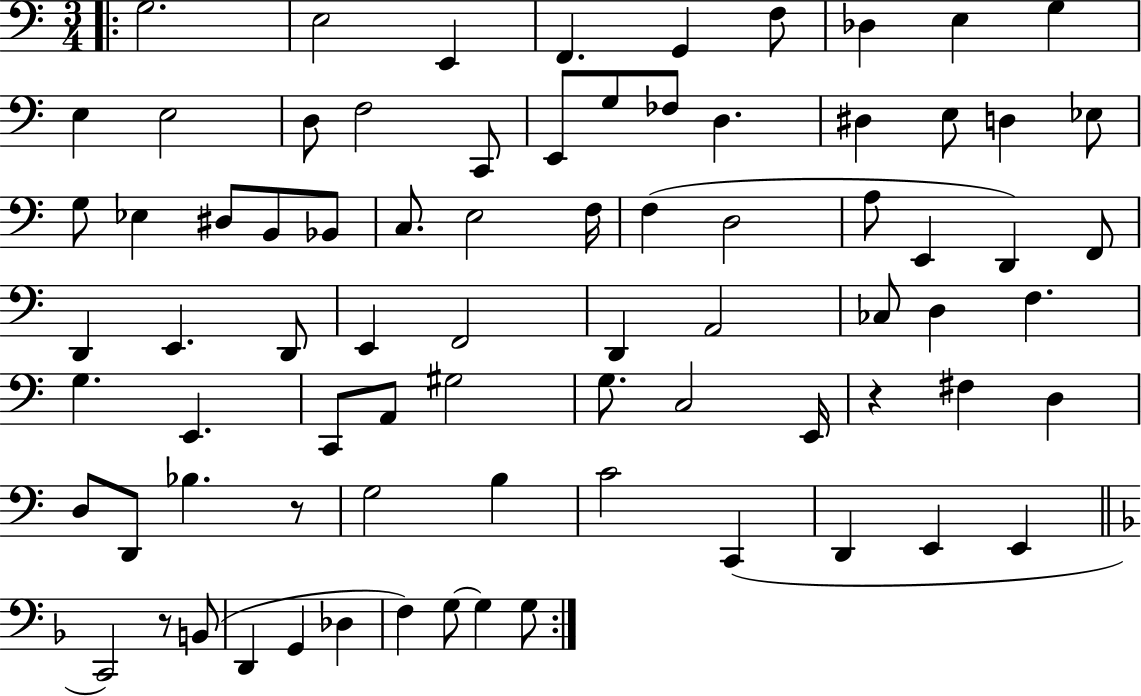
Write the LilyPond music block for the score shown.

{
  \clef bass
  \numericTimeSignature
  \time 3/4
  \key c \major
  \repeat volta 2 { \bar ".|:" g2. | e2 e,4 | f,4. g,4 f8 | des4 e4 g4 | \break e4 e2 | d8 f2 c,8 | e,8 g8 fes8 d4. | dis4 e8 d4 ees8 | \break g8 ees4 dis8 b,8 bes,8 | c8. e2 f16 | f4( d2 | a8 e,4 d,4) f,8 | \break d,4 e,4. d,8 | e,4 f,2 | d,4 a,2 | ces8 d4 f4. | \break g4. e,4. | c,8 a,8 gis2 | g8. c2 e,16 | r4 fis4 d4 | \break d8 d,8 bes4. r8 | g2 b4 | c'2 c,4( | d,4 e,4 e,4 | \break \bar "||" \break \key f \major c,2) r8 b,8( | d,4 g,4 des4 | f4) g8~ g4 g8 | }
}